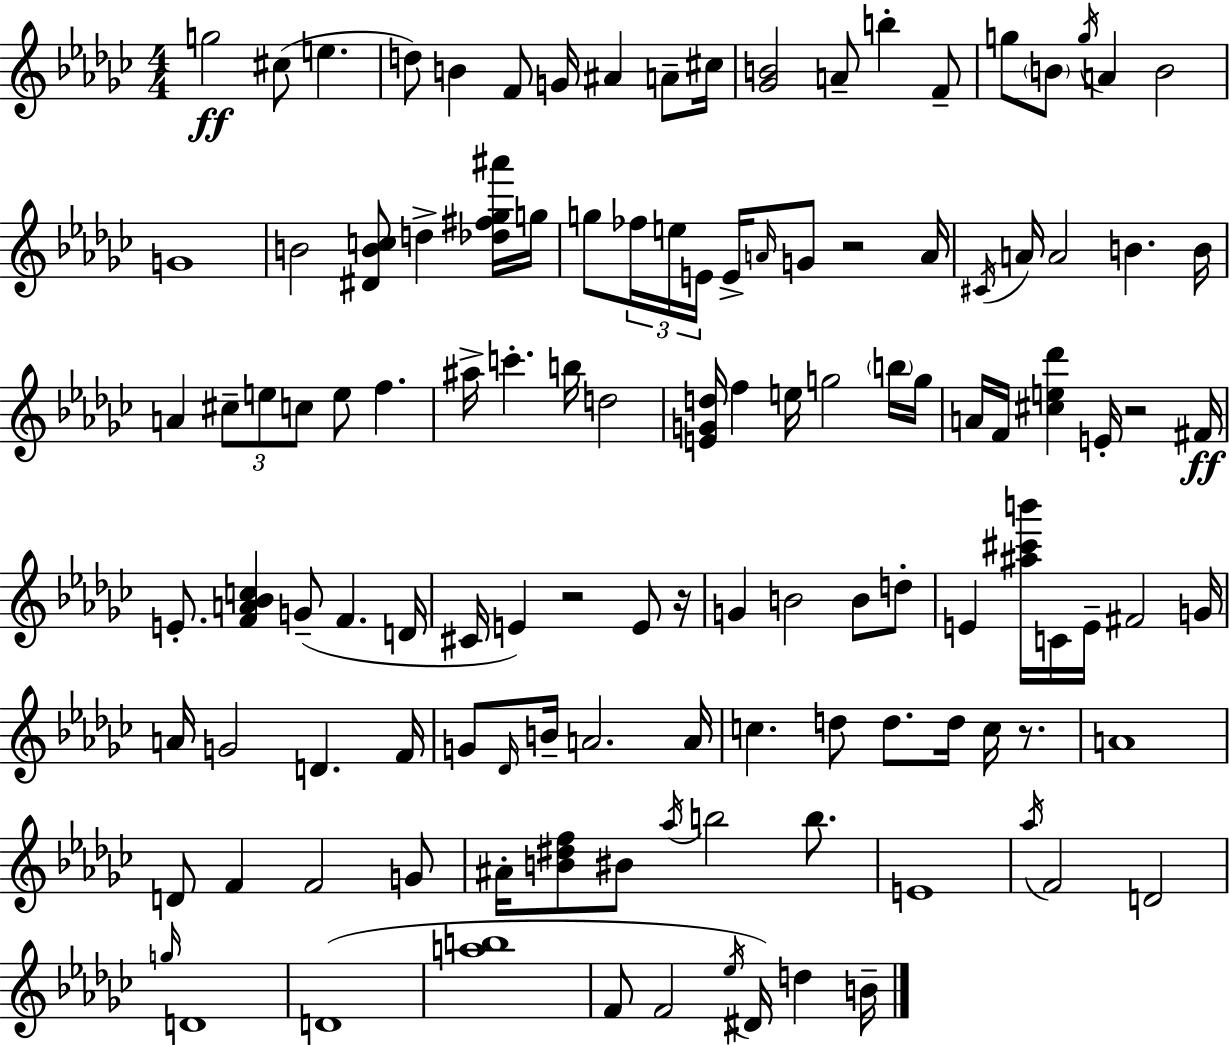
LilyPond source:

{
  \clef treble
  \numericTimeSignature
  \time 4/4
  \key ees \minor
  g''2\ff cis''8( e''4. | d''8) b'4 f'8 g'16 ais'4 a'8-- cis''16 | <ges' b'>2 a'8-- b''4-. f'8-- | g''8 \parenthesize b'8 \acciaccatura { g''16 } a'4 b'2 | \break g'1 | b'2 <dis' b' c''>8 d''4-> <des'' fis'' ges'' ais'''>16 g''16 | g''8 \tuplet 3/2 { fes''16 e''16 e'16 } e'16-> \grace { a'16 } g'8 r2 a'16 | \acciaccatura { cis'16 } a'16 a'2 b'4. b'16 | \break a'4 \tuplet 3/2 { cis''8-- e''8 c''8 } e''8 f''4. | ais''16-> c'''4.-. b''16 d''2 | <e' g' d''>16 f''4 e''16 g''2 \parenthesize b''16 g''16 | a'16 f'16 <cis'' e'' des'''>4 e'16-. r2 fis'16\ff | \break e'8.-. <f' a' bes' c''>4 g'8--( f'4. d'16 | cis'16 e'4) r2 e'8 r16 | g'4 b'2 b'8 d''8-. | e'4 <ais'' cis''' b'''>16 c'16 e'16-- fis'2 g'16 | \break a'16 g'2 d'4. f'16 | g'8 \grace { des'16 } b'16-- a'2. a'16 | c''4. d''8 d''8. d''16 c''16 r8. | a'1 | \break d'8 f'4 f'2 g'8 | ais'16-. <b' dis'' f''>8 bis'8 \acciaccatura { aes''16 } b''2 b''8. | e'1 | \acciaccatura { aes''16 } f'2 d'2 | \break \grace { g''16 } d'1 | d'1( | <a'' b''>1 | f'8 f'2 \acciaccatura { ees''16 }) dis'16 d''4 b'16-- | \break \bar "|."
}